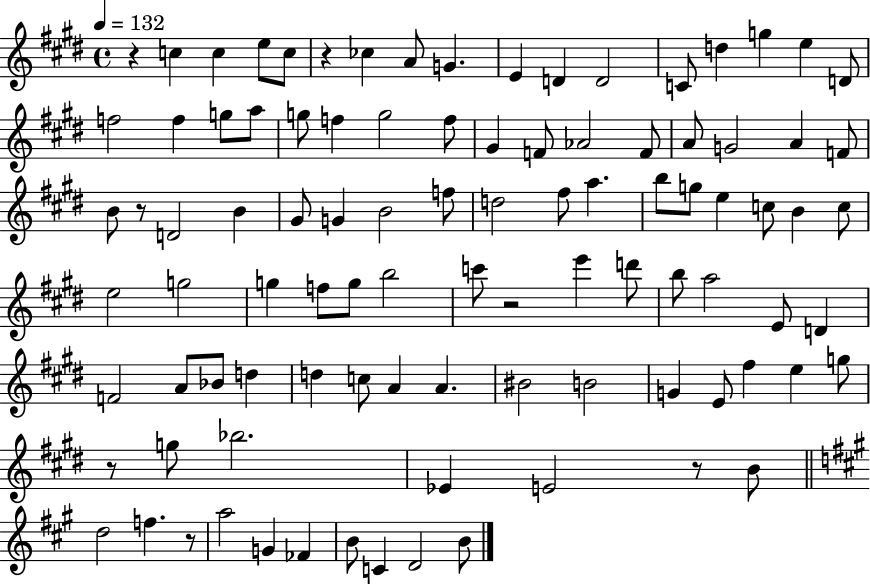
{
  \clef treble
  \time 4/4
  \defaultTimeSignature
  \key e \major
  \tempo 4 = 132
  r4 c''4 c''4 e''8 c''8 | r4 ces''4 a'8 g'4. | e'4 d'4 d'2 | c'8 d''4 g''4 e''4 d'8 | \break f''2 f''4 g''8 a''8 | g''8 f''4 g''2 f''8 | gis'4 f'8 aes'2 f'8 | a'8 g'2 a'4 f'8 | \break b'8 r8 d'2 b'4 | gis'8 g'4 b'2 f''8 | d''2 fis''8 a''4. | b''8 g''8 e''4 c''8 b'4 c''8 | \break e''2 g''2 | g''4 f''8 g''8 b''2 | c'''8 r2 e'''4 d'''8 | b''8 a''2 e'8 d'4 | \break f'2 a'8 bes'8 d''4 | d''4 c''8 a'4 a'4. | bis'2 b'2 | g'4 e'8 fis''4 e''4 g''8 | \break r8 g''8 bes''2. | ees'4 e'2 r8 b'8 | \bar "||" \break \key a \major d''2 f''4. r8 | a''2 g'4 fes'4 | b'8 c'4 d'2 b'8 | \bar "|."
}